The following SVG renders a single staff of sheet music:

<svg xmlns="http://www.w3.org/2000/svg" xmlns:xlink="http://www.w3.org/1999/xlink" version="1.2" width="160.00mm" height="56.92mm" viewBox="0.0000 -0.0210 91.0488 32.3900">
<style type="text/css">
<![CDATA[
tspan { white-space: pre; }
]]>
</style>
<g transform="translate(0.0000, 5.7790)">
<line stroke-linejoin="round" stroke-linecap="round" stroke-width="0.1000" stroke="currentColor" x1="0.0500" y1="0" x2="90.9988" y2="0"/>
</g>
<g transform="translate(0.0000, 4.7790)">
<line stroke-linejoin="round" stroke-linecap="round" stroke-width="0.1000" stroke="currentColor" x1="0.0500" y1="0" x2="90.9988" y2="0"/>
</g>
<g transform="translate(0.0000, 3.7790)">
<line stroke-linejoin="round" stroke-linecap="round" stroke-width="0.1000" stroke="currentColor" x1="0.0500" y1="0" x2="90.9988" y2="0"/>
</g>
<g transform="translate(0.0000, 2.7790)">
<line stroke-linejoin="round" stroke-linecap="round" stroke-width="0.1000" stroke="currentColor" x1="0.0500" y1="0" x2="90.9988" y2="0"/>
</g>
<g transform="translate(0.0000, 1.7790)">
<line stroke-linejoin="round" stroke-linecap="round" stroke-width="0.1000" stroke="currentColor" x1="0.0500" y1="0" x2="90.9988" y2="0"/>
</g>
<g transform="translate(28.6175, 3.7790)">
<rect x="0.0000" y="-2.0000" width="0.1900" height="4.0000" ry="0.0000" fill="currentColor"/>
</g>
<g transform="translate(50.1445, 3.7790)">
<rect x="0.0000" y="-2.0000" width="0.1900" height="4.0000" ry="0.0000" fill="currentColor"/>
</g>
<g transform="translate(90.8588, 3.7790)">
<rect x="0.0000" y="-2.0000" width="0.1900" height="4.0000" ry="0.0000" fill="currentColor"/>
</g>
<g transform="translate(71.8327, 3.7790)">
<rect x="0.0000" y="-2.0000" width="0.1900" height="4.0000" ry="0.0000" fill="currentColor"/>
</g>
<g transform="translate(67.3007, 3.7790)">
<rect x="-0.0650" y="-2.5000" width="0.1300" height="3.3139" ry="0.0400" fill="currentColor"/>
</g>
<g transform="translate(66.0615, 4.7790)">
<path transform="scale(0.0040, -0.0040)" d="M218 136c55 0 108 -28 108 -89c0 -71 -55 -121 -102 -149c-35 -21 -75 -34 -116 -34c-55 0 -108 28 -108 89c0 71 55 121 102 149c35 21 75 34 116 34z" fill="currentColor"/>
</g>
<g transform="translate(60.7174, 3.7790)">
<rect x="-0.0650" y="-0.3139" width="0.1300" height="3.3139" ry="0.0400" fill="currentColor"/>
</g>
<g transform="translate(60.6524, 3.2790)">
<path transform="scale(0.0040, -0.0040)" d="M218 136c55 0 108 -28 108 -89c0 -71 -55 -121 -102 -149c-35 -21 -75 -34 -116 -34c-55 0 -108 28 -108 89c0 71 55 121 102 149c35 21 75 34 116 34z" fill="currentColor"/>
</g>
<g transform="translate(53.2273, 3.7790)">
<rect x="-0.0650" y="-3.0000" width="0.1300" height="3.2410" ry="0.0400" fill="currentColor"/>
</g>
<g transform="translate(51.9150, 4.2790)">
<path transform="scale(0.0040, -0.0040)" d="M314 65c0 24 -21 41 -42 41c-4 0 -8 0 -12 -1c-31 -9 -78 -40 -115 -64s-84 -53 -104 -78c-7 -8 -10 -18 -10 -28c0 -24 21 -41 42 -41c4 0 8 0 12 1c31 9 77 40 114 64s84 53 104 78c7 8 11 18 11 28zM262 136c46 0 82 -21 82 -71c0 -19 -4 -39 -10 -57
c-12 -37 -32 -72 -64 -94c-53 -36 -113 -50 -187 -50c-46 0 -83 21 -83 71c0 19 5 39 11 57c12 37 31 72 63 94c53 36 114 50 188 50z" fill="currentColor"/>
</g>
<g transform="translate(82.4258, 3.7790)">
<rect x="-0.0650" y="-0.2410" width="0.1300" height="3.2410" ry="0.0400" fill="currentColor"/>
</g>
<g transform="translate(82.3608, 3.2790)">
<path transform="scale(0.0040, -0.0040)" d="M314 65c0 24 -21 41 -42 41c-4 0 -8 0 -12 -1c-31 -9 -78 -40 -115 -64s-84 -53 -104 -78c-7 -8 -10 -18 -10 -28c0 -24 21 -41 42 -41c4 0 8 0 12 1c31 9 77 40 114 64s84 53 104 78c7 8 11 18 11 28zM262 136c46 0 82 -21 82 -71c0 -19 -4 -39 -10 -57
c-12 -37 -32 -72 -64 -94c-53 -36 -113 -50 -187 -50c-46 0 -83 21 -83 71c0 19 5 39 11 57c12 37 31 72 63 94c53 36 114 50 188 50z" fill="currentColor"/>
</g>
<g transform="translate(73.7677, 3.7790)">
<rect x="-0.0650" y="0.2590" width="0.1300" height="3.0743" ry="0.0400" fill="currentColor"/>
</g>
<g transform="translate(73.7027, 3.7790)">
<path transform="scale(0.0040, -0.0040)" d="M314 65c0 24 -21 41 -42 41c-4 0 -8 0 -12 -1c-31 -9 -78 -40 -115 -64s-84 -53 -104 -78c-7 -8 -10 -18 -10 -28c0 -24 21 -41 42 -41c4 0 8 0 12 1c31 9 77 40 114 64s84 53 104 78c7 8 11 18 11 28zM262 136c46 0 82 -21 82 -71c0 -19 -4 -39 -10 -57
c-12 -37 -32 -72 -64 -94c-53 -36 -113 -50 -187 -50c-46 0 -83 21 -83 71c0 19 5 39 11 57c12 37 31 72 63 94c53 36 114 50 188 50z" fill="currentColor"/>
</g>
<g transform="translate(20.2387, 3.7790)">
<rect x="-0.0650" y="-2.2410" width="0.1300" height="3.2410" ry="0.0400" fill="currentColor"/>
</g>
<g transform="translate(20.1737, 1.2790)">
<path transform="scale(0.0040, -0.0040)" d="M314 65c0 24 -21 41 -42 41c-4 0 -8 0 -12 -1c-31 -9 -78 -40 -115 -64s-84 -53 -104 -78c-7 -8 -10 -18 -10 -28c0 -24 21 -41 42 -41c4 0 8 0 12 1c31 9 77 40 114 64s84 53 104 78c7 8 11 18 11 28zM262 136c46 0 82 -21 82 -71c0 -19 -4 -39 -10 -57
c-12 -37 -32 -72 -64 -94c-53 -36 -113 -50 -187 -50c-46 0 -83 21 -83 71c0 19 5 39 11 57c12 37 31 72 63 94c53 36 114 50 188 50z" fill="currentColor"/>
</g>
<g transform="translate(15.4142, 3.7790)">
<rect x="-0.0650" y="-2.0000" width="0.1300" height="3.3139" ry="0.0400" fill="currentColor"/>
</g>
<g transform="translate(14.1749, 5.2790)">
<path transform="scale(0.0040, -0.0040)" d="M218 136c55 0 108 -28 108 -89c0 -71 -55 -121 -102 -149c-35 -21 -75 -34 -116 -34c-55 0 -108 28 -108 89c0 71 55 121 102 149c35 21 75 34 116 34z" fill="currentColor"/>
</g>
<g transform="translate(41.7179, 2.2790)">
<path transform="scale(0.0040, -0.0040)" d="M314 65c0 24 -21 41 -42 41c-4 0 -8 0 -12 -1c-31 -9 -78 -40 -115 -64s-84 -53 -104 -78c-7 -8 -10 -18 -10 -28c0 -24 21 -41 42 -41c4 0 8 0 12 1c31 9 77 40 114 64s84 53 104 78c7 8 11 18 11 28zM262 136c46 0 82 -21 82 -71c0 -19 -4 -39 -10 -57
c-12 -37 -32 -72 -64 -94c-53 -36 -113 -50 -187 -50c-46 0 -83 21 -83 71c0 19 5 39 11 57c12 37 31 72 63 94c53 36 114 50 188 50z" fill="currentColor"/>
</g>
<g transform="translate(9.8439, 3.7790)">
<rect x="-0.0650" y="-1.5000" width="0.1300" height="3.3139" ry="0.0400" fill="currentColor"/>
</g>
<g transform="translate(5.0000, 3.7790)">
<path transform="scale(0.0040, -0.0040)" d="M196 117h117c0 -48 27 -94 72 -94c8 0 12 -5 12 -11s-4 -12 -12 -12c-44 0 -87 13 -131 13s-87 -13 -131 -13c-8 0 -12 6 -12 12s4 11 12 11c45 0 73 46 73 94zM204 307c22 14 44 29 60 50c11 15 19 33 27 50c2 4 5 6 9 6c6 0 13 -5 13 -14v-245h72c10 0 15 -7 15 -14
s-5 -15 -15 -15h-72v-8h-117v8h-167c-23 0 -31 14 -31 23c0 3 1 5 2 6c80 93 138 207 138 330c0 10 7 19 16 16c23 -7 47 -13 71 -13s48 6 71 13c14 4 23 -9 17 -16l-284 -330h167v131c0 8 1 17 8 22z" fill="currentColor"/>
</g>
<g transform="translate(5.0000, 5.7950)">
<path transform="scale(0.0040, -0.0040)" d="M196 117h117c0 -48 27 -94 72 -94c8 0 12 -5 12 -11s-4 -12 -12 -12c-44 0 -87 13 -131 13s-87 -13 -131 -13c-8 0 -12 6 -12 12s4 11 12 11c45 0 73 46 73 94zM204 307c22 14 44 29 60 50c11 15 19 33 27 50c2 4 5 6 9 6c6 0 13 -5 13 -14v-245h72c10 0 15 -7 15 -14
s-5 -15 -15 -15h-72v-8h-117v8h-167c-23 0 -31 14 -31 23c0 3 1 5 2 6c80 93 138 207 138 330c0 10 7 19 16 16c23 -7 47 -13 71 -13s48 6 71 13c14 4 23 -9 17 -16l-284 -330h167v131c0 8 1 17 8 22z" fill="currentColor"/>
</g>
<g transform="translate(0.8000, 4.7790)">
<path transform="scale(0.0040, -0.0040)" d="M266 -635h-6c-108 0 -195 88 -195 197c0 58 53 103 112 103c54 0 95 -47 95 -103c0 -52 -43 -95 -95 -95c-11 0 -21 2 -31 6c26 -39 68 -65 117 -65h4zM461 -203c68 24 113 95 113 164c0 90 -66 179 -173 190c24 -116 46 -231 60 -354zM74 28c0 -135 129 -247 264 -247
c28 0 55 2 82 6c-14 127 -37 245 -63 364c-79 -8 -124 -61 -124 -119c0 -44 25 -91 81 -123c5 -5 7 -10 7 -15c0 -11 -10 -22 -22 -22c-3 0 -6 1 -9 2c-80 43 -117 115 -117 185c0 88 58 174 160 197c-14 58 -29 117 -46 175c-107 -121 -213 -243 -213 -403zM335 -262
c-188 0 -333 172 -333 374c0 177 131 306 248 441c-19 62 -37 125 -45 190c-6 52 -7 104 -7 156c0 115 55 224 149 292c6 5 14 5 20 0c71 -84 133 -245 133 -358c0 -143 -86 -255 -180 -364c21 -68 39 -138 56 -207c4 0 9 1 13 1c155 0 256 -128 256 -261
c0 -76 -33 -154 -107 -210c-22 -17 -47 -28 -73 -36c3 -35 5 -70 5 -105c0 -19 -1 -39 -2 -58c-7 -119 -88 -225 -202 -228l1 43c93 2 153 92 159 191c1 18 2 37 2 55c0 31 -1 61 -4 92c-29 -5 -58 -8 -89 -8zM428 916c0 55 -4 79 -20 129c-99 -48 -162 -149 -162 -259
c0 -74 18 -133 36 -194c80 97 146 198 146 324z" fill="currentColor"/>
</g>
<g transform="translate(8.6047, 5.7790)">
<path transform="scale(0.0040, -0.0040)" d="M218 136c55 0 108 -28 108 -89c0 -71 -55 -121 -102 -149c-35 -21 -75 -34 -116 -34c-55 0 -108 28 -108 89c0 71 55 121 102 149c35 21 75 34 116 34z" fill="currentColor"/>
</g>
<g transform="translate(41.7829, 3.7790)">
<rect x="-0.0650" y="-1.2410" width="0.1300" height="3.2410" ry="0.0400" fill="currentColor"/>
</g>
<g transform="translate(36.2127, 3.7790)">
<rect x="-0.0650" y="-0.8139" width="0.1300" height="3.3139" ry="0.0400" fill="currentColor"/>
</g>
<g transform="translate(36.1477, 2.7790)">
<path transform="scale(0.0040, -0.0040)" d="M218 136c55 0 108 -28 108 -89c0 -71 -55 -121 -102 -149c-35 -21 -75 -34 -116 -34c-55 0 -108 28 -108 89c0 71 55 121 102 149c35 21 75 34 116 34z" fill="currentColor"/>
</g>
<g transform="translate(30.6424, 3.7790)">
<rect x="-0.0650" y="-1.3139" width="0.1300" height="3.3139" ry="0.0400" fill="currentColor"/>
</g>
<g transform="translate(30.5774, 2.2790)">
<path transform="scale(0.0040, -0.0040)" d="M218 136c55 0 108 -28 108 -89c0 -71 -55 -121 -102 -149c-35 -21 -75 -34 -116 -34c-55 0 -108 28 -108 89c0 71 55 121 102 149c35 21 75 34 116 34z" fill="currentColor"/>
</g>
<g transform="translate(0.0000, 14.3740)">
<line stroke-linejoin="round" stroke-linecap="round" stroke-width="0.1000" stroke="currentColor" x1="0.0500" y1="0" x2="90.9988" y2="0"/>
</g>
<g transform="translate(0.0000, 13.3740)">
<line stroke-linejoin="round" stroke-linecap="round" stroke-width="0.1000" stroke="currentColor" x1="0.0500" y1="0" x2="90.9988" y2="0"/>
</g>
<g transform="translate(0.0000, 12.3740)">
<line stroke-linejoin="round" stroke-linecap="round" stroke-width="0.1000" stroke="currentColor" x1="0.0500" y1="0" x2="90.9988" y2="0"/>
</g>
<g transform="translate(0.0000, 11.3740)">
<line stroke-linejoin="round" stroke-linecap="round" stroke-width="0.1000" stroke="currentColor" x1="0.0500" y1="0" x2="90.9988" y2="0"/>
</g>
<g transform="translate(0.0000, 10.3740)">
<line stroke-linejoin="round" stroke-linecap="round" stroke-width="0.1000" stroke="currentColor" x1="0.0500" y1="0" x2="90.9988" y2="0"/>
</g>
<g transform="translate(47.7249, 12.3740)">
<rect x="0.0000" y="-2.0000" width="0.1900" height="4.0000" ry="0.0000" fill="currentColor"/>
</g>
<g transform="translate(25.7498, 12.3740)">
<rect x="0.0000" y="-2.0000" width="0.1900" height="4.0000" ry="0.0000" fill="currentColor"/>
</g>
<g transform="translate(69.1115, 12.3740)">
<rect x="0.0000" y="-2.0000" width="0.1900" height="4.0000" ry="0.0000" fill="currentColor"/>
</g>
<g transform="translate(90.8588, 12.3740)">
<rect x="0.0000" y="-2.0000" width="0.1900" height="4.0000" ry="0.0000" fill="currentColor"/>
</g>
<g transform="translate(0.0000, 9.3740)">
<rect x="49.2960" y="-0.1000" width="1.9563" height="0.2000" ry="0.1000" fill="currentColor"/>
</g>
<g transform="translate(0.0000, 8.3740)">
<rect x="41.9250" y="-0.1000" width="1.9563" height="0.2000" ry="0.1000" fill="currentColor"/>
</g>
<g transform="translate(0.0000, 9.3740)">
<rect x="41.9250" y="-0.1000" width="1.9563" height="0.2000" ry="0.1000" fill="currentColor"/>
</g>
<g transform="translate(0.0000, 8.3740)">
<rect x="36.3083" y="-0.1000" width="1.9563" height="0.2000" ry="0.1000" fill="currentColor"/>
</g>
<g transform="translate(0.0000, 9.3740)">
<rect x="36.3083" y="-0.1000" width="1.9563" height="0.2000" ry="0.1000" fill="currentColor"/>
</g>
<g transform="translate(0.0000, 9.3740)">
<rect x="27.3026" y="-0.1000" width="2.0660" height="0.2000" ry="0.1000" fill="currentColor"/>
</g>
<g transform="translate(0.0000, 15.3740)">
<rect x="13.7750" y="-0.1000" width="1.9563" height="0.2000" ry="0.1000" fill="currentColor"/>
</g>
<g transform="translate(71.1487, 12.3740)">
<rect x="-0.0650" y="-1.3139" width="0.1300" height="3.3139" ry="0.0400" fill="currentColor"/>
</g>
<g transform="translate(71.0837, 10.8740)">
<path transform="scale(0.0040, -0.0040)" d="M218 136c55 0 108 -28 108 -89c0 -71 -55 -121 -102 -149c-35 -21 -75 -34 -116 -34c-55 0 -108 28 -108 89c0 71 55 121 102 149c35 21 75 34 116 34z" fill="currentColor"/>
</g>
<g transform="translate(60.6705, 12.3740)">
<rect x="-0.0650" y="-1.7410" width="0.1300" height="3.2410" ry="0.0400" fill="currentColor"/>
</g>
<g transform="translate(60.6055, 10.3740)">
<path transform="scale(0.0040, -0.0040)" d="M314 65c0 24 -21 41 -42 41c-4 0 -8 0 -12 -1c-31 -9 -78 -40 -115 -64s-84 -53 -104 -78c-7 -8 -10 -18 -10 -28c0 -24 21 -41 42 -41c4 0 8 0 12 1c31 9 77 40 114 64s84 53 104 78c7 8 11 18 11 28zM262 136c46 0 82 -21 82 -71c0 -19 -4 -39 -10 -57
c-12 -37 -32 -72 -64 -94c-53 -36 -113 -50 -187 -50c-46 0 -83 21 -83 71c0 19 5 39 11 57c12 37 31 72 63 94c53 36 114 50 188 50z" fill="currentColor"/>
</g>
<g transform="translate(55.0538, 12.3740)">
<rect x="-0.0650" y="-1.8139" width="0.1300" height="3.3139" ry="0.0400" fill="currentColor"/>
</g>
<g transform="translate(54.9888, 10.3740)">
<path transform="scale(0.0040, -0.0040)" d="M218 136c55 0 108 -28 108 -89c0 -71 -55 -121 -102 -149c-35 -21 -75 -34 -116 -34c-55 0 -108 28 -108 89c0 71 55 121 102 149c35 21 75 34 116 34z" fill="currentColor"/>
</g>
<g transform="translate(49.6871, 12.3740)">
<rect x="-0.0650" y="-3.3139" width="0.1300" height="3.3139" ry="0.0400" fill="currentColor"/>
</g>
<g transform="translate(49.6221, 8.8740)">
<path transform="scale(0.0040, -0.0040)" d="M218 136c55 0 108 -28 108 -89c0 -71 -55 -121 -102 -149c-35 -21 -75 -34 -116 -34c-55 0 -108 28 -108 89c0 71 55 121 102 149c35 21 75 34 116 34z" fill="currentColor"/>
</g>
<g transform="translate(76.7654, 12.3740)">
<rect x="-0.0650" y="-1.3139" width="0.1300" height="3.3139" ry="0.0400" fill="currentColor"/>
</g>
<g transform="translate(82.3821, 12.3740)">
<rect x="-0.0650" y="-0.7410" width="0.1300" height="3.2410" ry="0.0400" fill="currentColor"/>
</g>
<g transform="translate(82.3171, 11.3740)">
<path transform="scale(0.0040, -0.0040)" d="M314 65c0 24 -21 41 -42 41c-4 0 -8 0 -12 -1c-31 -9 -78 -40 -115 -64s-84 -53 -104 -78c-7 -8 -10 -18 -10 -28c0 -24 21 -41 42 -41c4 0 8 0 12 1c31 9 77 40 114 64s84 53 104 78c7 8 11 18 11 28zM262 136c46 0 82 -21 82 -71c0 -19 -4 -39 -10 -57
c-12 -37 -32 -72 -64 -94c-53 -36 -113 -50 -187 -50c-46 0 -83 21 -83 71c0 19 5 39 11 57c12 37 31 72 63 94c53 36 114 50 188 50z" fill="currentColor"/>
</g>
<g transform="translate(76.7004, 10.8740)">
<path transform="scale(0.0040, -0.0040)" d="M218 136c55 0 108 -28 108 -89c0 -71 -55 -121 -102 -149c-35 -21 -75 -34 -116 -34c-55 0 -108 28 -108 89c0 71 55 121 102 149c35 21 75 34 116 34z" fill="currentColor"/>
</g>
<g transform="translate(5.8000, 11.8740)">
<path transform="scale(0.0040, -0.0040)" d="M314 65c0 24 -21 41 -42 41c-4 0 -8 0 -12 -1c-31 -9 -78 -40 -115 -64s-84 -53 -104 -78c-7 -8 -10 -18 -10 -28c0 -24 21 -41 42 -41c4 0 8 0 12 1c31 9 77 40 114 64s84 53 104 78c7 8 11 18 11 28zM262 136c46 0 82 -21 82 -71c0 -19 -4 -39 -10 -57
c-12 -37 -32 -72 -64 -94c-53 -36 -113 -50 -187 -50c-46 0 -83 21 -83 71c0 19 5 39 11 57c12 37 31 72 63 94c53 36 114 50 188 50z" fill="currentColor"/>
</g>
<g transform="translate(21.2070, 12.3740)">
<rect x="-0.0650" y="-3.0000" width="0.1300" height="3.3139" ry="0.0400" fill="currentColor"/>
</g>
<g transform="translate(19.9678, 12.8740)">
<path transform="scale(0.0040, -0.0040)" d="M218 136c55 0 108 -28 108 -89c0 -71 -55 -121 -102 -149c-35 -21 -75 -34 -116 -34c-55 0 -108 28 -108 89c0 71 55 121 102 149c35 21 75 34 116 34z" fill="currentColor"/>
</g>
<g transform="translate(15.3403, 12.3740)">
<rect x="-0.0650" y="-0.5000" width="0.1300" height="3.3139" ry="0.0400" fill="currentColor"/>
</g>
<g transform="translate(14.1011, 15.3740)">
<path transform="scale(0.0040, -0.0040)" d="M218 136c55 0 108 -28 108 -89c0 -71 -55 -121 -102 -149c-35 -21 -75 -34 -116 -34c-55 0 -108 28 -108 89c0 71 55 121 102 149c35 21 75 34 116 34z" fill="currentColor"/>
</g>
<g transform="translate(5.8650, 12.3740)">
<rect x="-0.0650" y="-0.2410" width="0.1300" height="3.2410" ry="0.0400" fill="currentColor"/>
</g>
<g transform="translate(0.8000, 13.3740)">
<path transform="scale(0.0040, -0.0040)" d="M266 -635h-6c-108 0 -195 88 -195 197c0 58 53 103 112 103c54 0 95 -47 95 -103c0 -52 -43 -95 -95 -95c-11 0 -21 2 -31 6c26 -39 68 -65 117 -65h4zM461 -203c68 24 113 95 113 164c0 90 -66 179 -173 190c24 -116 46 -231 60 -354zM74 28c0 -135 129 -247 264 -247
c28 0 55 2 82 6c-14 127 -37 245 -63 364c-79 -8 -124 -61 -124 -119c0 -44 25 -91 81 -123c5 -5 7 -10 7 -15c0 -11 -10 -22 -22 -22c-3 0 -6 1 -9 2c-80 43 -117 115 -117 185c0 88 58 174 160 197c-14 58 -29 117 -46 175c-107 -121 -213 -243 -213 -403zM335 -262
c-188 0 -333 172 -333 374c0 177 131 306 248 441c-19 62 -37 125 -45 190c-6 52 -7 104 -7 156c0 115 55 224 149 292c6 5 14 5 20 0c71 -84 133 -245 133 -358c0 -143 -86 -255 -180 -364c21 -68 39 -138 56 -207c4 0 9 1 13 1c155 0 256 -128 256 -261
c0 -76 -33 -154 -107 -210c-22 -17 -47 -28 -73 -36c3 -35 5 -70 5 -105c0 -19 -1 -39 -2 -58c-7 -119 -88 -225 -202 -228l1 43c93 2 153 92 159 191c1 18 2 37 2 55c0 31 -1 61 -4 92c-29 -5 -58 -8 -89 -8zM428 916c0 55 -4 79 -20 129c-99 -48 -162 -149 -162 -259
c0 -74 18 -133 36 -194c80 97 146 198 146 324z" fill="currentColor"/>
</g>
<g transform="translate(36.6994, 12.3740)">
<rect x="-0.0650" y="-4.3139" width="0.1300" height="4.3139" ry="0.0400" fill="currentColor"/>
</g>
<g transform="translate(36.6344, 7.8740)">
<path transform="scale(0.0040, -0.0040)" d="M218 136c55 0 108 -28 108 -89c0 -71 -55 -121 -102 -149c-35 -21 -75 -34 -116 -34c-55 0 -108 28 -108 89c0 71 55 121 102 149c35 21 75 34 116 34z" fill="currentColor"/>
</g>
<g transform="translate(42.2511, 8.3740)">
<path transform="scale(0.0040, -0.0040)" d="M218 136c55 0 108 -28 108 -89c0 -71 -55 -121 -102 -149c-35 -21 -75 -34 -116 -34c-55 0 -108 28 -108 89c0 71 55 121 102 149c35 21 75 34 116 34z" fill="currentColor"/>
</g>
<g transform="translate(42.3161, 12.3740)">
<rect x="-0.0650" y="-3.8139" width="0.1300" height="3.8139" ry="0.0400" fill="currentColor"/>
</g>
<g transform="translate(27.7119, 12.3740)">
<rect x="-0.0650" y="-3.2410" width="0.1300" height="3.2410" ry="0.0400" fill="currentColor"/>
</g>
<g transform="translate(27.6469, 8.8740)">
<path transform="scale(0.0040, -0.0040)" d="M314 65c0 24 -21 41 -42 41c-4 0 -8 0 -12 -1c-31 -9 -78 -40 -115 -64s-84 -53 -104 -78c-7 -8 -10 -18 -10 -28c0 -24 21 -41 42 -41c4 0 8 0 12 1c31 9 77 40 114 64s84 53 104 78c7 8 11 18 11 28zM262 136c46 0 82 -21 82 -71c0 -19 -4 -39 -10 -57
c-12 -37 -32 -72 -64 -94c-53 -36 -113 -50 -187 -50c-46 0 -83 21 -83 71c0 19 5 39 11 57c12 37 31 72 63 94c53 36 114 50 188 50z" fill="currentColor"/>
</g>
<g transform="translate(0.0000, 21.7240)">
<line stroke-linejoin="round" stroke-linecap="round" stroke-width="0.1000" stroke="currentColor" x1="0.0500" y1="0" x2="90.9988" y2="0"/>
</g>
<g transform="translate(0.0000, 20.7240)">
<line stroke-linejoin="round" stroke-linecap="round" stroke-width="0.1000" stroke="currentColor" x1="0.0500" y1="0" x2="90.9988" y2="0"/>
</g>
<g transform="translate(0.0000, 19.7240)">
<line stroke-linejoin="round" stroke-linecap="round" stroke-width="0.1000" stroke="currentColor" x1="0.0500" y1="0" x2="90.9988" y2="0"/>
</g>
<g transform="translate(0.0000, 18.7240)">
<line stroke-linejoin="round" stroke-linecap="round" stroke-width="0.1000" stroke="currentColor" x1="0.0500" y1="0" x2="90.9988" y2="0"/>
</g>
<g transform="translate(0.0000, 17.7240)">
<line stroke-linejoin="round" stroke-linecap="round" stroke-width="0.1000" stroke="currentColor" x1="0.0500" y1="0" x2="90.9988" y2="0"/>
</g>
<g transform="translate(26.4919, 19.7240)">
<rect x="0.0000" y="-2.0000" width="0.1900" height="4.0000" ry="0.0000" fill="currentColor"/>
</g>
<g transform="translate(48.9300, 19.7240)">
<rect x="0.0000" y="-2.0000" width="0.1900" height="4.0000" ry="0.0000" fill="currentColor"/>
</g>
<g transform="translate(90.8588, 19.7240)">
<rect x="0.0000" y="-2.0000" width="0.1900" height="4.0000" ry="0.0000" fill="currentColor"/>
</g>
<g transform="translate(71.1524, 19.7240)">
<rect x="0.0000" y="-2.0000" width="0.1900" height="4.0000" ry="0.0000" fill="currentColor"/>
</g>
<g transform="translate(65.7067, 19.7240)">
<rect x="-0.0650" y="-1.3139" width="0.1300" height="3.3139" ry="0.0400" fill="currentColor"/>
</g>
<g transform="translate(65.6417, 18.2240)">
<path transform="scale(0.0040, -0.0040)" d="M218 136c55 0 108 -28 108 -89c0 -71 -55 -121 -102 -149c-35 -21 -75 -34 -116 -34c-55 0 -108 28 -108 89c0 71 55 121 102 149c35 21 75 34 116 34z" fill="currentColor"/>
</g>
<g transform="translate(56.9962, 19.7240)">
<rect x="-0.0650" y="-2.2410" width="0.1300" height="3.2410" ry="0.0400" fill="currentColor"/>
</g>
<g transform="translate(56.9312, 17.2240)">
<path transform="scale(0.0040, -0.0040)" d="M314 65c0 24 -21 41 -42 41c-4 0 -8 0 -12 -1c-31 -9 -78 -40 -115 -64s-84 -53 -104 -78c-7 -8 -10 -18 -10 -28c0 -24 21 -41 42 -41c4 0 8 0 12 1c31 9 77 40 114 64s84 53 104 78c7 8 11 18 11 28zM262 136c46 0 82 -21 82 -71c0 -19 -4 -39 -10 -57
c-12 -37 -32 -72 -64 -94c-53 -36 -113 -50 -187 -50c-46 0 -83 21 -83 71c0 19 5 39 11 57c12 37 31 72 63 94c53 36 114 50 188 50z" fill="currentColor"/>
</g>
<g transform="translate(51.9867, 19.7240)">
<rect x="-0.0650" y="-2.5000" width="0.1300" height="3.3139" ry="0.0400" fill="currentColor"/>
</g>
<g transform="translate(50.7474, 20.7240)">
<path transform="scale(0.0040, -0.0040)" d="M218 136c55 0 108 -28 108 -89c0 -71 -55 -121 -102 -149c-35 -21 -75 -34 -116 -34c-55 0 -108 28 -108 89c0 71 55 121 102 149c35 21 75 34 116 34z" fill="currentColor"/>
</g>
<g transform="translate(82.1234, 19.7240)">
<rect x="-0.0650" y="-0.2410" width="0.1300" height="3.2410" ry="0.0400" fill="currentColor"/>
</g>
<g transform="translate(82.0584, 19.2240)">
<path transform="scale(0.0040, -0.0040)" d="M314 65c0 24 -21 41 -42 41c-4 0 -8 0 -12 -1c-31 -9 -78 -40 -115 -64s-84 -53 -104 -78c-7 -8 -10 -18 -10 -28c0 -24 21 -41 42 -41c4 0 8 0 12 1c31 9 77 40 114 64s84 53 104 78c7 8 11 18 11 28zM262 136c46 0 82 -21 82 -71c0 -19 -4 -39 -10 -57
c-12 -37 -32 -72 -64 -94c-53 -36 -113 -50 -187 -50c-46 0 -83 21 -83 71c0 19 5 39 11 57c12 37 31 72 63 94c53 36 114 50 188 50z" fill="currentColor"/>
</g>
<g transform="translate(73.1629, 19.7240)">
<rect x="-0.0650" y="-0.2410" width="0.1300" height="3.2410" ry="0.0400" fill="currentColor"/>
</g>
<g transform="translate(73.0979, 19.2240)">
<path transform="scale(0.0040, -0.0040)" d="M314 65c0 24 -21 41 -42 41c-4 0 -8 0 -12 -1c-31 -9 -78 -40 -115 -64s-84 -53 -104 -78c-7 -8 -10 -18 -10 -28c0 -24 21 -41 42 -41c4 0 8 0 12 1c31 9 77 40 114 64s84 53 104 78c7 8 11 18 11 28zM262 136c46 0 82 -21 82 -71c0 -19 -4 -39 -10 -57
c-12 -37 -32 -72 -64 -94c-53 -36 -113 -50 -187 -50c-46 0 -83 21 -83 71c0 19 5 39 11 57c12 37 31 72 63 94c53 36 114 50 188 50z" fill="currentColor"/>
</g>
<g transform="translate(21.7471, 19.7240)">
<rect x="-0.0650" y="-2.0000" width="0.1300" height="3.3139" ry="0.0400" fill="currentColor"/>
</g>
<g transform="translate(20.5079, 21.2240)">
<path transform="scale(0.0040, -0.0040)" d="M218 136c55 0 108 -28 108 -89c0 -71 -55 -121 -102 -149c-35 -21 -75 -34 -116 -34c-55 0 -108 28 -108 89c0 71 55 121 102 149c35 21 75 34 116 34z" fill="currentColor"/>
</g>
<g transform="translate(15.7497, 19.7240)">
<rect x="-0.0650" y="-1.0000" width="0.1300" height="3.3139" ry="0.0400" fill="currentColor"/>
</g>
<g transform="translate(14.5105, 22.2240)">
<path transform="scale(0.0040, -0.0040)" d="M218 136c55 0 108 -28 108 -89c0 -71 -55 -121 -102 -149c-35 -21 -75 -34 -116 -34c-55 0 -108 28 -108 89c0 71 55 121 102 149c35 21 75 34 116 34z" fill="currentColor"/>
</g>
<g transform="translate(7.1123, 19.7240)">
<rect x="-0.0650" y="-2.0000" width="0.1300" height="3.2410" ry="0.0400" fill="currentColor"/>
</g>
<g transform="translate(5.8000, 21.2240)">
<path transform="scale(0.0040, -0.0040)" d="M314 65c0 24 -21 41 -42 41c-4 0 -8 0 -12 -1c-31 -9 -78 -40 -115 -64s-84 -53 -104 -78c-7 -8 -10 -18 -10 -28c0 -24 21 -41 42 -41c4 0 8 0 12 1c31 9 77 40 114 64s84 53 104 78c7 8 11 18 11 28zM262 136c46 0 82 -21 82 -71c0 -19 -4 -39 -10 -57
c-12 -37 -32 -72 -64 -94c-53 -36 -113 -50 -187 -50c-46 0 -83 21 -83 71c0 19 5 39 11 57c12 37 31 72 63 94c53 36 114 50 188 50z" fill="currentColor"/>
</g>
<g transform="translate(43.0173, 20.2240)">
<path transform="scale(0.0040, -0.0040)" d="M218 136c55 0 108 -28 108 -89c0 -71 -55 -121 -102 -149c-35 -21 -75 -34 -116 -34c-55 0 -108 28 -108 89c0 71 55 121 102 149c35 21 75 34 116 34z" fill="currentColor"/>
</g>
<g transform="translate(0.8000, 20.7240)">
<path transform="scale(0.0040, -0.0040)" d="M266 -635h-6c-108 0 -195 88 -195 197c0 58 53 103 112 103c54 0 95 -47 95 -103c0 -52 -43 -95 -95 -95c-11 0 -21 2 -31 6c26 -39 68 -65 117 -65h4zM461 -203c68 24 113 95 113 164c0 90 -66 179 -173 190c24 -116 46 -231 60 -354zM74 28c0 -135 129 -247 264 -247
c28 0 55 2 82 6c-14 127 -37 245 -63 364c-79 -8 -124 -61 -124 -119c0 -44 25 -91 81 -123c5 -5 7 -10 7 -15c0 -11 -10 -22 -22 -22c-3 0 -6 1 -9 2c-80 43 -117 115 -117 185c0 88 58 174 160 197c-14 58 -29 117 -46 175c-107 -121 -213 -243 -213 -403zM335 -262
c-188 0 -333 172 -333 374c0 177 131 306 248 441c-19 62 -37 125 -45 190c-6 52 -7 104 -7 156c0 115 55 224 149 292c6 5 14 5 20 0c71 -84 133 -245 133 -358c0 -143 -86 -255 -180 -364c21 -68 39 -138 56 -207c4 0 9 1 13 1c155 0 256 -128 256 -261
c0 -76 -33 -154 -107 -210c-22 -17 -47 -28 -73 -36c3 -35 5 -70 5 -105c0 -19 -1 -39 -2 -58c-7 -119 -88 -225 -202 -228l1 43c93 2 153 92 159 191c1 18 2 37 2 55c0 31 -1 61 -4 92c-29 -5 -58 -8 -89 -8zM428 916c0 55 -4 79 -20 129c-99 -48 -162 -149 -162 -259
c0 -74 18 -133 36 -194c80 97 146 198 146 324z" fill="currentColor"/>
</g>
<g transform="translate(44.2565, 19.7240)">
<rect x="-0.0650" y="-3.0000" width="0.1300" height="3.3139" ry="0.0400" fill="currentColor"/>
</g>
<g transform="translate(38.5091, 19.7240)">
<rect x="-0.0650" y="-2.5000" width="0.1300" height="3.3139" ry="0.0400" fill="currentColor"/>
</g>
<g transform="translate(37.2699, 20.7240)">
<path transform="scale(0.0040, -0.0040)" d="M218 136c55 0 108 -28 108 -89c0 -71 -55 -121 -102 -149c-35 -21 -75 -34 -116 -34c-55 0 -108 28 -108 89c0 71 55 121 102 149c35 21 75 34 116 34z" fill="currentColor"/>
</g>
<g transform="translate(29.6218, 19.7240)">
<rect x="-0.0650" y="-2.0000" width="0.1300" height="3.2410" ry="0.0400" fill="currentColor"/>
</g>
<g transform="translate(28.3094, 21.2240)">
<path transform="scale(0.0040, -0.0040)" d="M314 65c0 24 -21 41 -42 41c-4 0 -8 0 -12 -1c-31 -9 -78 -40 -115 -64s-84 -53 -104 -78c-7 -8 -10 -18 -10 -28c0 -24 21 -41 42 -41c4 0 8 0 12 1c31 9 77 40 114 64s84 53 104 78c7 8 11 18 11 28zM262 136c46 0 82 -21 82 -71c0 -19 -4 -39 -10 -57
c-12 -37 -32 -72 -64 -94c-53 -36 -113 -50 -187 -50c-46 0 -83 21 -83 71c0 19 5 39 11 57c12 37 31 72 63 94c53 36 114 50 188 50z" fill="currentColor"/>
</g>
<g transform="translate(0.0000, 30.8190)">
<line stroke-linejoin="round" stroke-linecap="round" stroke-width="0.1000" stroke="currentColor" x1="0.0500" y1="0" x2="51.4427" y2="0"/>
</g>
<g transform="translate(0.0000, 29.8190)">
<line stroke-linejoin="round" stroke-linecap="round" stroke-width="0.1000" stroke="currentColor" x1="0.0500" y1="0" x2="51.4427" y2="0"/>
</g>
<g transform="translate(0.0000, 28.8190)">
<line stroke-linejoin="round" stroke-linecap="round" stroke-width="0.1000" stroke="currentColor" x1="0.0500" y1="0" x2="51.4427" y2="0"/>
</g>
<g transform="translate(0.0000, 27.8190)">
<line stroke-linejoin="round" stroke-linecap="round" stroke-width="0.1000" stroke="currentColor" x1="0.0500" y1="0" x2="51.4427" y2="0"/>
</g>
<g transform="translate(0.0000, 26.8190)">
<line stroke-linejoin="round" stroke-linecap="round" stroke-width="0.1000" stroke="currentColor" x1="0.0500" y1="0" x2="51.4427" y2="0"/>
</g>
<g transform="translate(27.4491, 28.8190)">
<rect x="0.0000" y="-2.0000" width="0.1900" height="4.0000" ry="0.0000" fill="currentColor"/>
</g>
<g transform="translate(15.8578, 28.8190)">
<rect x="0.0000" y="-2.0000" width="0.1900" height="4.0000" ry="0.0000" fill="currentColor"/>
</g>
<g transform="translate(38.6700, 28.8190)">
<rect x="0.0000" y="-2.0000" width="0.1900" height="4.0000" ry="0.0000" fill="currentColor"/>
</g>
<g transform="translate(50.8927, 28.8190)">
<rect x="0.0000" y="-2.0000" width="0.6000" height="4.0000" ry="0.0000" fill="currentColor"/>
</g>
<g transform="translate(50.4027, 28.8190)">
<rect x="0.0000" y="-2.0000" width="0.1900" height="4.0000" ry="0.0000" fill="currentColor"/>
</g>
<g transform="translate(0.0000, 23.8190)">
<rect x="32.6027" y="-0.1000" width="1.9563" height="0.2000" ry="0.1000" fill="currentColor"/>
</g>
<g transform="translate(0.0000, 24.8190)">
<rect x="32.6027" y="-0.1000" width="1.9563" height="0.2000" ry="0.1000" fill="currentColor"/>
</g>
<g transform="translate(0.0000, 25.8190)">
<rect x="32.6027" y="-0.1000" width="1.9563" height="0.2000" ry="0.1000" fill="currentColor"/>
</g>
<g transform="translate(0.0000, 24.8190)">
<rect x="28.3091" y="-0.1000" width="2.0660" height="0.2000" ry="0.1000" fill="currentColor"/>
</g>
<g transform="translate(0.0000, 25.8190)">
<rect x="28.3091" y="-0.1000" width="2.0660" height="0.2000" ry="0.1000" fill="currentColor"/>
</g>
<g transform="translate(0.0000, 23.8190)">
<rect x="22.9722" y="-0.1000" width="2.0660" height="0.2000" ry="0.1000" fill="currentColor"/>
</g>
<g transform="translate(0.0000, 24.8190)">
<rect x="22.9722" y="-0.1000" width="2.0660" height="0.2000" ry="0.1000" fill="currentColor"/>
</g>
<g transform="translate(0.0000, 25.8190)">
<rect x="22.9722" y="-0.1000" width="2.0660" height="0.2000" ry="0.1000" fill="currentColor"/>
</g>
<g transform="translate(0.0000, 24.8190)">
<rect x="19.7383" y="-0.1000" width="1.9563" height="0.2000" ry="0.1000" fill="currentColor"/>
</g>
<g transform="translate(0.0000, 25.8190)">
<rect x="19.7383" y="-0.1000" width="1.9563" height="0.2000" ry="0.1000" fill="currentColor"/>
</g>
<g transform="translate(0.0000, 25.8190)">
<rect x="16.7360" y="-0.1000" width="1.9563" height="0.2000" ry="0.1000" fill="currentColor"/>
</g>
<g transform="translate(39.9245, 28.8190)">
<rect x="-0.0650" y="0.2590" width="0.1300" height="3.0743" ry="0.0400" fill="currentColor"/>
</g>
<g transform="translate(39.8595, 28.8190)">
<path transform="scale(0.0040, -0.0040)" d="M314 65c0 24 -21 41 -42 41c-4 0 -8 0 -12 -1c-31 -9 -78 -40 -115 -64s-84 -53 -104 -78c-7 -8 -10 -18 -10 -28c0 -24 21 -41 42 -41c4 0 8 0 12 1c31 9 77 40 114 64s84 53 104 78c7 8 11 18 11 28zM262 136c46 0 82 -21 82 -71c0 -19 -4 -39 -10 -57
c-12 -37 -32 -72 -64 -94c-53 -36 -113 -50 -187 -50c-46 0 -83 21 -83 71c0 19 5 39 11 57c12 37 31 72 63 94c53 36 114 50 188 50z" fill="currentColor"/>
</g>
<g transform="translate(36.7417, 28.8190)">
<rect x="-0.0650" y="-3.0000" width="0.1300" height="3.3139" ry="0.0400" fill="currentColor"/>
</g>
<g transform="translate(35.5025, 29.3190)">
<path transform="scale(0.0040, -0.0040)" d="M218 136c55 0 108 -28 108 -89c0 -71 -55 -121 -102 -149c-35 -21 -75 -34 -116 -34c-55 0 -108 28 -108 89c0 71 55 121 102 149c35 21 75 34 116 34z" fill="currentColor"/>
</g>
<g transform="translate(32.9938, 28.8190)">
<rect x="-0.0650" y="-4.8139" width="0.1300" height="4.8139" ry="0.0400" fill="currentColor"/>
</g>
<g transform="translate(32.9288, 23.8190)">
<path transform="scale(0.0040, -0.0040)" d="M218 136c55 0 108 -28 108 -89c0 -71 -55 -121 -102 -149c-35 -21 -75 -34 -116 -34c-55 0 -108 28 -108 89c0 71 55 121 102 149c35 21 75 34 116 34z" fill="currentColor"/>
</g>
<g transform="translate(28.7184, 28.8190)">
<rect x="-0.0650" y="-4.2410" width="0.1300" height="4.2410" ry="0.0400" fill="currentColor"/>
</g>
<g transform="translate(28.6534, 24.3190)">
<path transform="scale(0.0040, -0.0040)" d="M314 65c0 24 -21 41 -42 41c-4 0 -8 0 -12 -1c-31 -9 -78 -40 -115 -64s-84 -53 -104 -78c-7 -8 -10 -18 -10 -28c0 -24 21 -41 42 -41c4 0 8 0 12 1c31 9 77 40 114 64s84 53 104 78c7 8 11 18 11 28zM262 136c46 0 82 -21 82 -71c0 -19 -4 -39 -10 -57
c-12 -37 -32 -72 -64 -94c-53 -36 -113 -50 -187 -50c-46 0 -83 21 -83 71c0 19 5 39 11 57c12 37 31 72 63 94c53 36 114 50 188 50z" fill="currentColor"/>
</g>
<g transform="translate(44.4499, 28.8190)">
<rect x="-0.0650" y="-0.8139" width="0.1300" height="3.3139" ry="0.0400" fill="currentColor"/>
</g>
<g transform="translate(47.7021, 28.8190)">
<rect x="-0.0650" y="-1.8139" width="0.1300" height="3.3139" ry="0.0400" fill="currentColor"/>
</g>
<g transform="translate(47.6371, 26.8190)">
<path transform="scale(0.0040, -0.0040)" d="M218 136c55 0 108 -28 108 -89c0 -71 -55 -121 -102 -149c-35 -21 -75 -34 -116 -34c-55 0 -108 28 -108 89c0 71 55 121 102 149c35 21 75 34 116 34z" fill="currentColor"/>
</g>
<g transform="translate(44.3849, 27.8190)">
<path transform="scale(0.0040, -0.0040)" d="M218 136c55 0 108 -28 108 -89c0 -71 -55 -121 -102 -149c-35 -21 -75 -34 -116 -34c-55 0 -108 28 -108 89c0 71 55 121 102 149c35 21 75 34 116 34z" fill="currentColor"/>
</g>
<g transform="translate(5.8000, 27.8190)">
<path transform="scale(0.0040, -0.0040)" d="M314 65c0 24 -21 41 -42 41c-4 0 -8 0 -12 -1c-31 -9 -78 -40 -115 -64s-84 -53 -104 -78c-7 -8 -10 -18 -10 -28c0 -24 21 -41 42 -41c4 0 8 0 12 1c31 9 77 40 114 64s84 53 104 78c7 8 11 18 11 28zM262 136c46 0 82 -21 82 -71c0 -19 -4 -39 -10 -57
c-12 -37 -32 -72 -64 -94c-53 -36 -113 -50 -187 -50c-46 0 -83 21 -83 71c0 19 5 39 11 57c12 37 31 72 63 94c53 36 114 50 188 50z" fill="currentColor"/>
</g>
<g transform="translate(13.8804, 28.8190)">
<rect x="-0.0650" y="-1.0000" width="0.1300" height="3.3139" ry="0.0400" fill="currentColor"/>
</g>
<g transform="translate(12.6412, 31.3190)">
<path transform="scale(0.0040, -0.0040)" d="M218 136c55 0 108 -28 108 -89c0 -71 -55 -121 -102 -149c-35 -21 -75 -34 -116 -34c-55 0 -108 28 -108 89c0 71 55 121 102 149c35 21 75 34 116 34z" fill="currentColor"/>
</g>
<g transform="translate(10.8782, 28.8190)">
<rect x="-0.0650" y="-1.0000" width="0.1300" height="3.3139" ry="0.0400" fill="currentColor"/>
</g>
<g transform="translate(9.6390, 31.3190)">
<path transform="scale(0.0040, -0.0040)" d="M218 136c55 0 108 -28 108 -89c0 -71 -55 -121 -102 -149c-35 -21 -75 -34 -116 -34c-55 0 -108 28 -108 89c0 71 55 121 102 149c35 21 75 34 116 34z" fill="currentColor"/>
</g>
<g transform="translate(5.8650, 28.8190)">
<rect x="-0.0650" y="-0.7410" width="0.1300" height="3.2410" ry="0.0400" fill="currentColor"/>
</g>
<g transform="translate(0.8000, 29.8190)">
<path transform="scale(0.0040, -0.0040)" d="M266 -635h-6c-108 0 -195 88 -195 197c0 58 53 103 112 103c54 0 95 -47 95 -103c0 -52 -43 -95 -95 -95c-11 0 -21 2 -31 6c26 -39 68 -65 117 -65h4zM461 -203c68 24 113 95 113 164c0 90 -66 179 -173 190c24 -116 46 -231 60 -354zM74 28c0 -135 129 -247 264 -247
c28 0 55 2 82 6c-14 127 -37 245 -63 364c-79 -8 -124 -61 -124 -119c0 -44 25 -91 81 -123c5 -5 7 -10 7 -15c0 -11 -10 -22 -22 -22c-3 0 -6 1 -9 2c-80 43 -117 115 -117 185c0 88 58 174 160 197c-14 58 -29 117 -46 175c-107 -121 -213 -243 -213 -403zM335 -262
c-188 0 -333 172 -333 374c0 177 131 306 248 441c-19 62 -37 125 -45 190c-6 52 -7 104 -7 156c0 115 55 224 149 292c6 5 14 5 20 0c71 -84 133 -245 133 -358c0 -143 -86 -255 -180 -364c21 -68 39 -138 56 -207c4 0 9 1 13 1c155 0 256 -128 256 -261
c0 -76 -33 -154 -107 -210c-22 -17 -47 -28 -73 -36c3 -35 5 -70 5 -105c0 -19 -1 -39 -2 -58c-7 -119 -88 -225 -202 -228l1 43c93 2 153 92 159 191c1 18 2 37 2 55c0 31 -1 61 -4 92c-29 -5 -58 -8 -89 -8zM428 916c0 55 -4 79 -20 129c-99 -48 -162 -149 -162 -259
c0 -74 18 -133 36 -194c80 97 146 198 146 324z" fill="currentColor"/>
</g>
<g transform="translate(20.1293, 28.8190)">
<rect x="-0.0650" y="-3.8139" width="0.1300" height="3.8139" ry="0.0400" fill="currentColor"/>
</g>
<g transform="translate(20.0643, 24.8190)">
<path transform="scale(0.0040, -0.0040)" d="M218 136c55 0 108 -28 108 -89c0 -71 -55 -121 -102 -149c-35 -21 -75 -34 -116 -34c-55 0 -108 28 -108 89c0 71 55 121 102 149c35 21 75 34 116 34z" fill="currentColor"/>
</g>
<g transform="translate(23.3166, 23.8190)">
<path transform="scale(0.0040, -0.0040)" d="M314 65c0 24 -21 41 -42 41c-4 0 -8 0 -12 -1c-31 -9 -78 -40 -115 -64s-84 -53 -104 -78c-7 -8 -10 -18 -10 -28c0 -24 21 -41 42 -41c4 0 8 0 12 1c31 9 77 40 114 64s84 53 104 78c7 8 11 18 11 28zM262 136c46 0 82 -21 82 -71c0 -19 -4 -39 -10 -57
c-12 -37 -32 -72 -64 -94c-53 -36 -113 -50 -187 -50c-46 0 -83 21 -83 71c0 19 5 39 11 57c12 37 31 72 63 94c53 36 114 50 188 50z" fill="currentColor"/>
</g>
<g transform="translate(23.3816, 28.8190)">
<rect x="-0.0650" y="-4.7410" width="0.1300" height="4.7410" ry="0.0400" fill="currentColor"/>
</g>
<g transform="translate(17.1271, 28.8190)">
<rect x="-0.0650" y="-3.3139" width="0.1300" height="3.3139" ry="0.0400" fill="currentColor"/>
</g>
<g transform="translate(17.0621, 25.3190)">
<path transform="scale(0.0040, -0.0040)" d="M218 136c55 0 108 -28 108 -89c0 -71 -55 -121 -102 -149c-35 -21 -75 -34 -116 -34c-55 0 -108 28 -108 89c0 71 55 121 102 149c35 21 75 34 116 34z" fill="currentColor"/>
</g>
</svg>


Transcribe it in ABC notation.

X:1
T:
M:4/4
L:1/8
K:C
E2 F2 g4 | e2 d2 e4 | A4 c2 G2 | B4 c4 |
c4 C2 A2 | b4 d'2 c'2 | b2 f2 f4 | e2 e2 d4 |
F4 D2 F2 | F4 G2 A2 | G2 g4 e2 | c4 c4 |
d4 D2 D2 | b2 c'2 e'4 | d'4 e'2 A2 | B4 d2 f2 |]